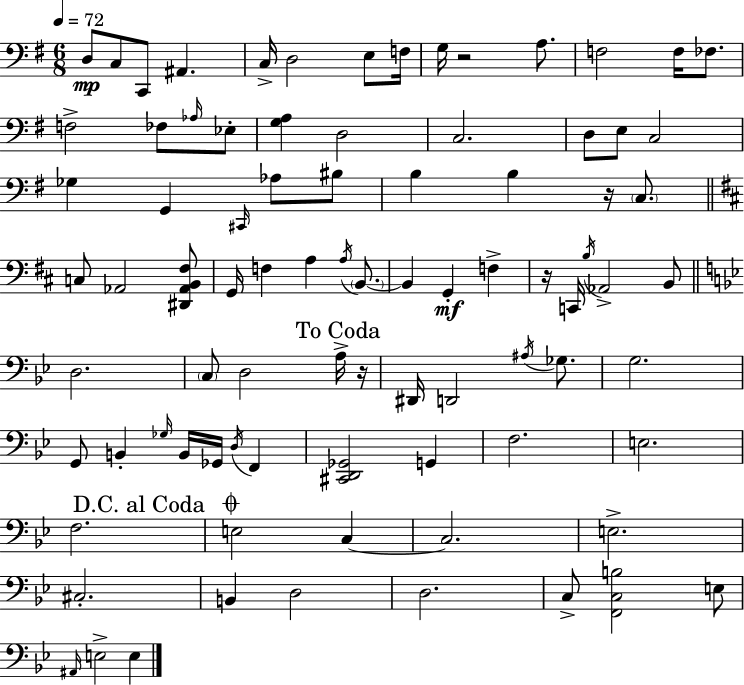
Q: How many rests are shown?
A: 4